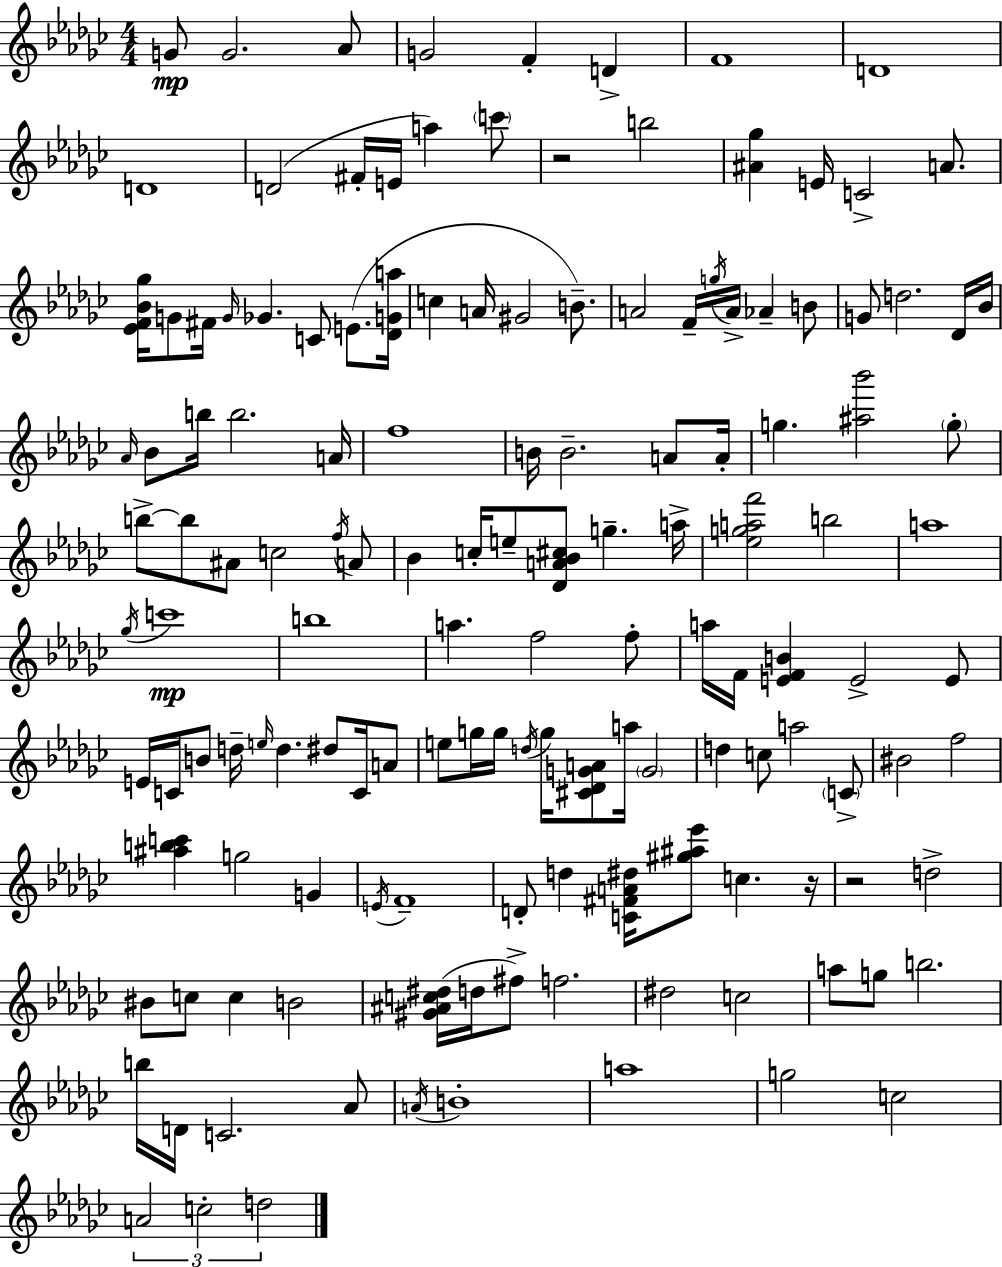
{
  \clef treble
  \numericTimeSignature
  \time 4/4
  \key ees \minor
  g'8\mp g'2. aes'8 | g'2 f'4-. d'4-> | f'1 | d'1 | \break d'1 | d'2( fis'16-. e'16 a''4) \parenthesize c'''8 | r2 b''2 | <ais' ges''>4 e'16 c'2-> a'8. | \break <ees' f' bes' ges''>16 g'8 fis'16 \grace { g'16 } ges'4. c'8 e'8.( <des' g' a''>16 | c''4 a'16 gis'2 b'8.--) | a'2 f'16-- \acciaccatura { g''16 } a'16-> aes'4-- b'8 | g'8 d''2. des'16 bes'16 | \break \grace { aes'16 } bes'8 b''16 b''2. a'16 | f''1 | b'16 b'2.-- a'8 a'16-. | g''4. <ais'' bes'''>2 \parenthesize g''8-. | \break b''8->~ b''8 ais'8 c''2 \acciaccatura { f''16 } a'8 | bes'4 c''16-. e''8-- <des' a' bes' cis''>8 g''4.-- a''16-> | <ees'' g'' a'' f'''>2 b''2 | a''1 | \break \acciaccatura { ges''16 } c'''1\mp | b''1 | a''4. f''2 f''8-. | a''16 f'16 <e' f' b'>4 e'2-> e'8 | \break e'16 c'16 b'8 d''16-- \grace { e''16 } d''4. dis''8 c'16 a'8 | e''8 g''16 g''16 \acciaccatura { d''16 } g''16 <cis' des' g' a'>8 a''16 \parenthesize g'2 | d''4 c''8 a''2 \parenthesize c'8-> | bis'2 f''2 | \break <ais'' b'' c'''>4 g''2 g'4 | \acciaccatura { e'16 } f'1-- | d'8-. d''4 <c' fis' a' dis''>16 <gis'' ais'' ees'''>8 c''4. r16 | r2 d''2-> | \break bis'8 c''8 c''4 b'2 | <gis' ais' c'' dis''>16( d''16 fis''8->) f''2. | dis''2 c''2 | a''8 g''8 b''2. | \break b''16 d'16 c'2. aes'8 | \acciaccatura { a'16 } b'1-. | a''1 | g''2 c''2 | \break \tuplet 3/2 { a'2 c''2-. d''2 } | \bar "|."
}